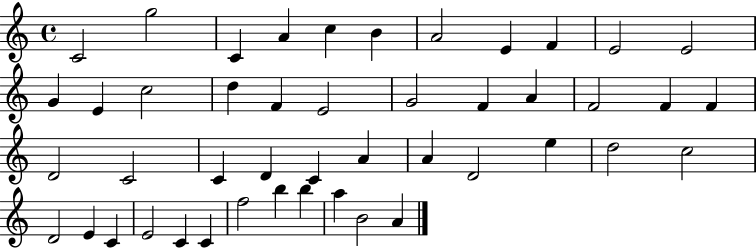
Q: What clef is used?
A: treble